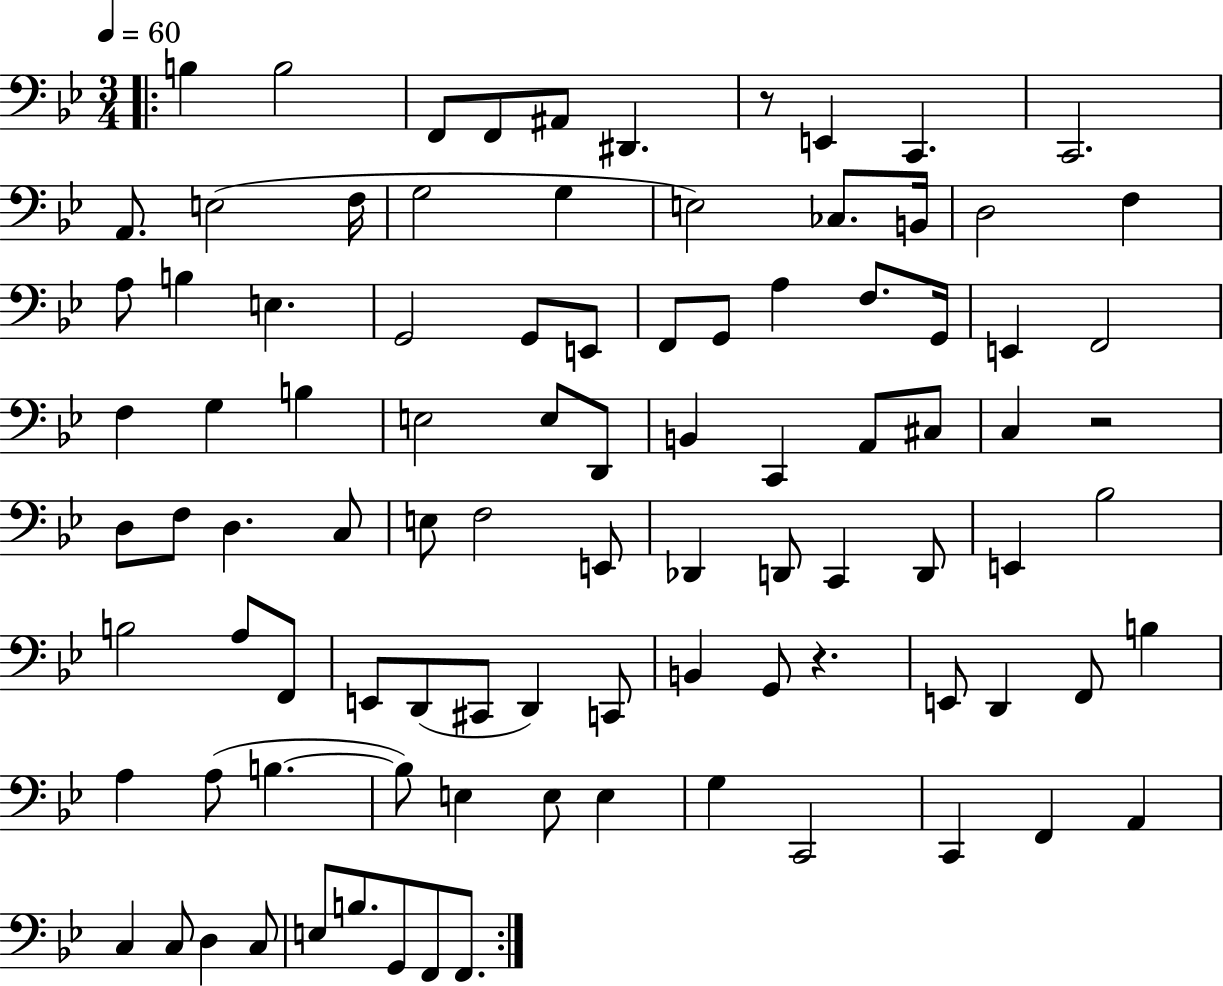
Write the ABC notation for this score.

X:1
T:
M:3/4
L:1/8
Q:1/4=60
K:Bb clef=bass
|: =B,2 =B,4 | F,, F,, ^A,, ^D,,3 | z =E,,2 C,,3 | C,,6 |
A,,3/2 (=E,4 F,/2 | G,4 G,2 | =E,4) _C,3/2 =B,,/2 | D,4 F,2 |
A, =B,2 =E,3 | G,,4 G,, =E,, | F,, G,, A,2 F,3/2 G,,/2 | =E,,2 F,,4 |
F,2 G,2 =B,2 | =E,4 =E, D,, | =B,,2 C,,2 A,, ^C, | C,2 z4 |
D, F, D,3 C, | =E, F,4 =E,, | _D,,2 =D,, C,,2 =D,, | =E,,2 B,4 |
=B,4 A, F,, | =E,, (D,, ^C,, D,,2) =C,, | =B,,2 G,, z3 | =E,, D,,2 F,, =B,2 |
A,2 (A, =B,3- | =B,) =E,2 =E, =E,2 | G,2 C,,4 | C,,2 F,,2 A,,2 |
C,2 C, D,2 C, | =E, =B,3/2 G,, F,, F,,3/2 :|